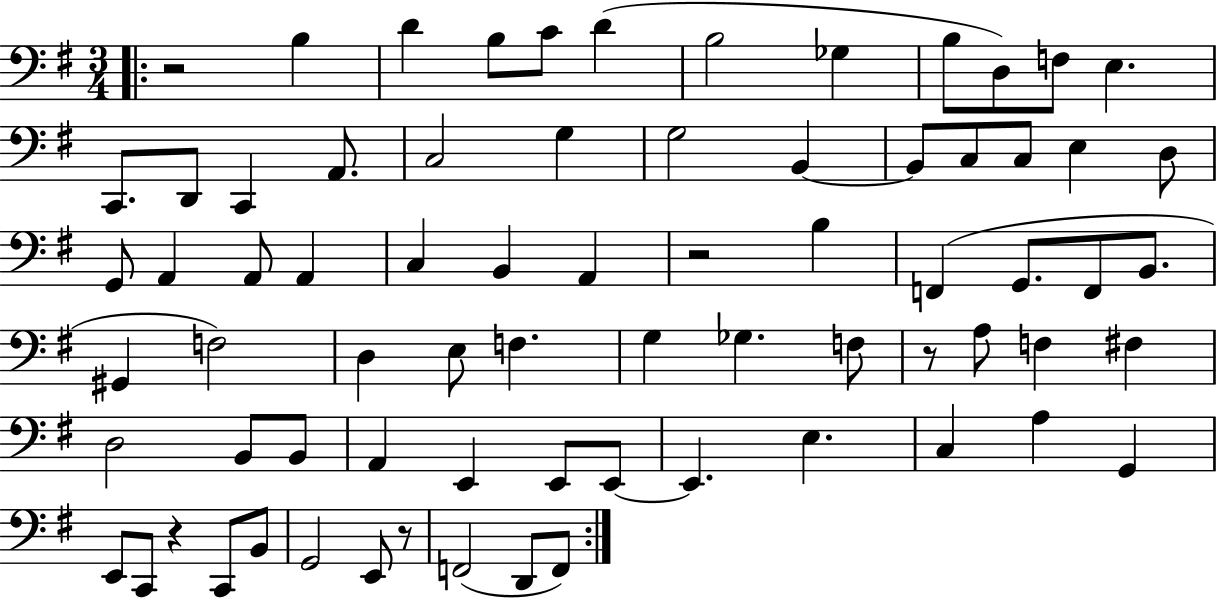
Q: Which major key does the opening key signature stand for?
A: G major